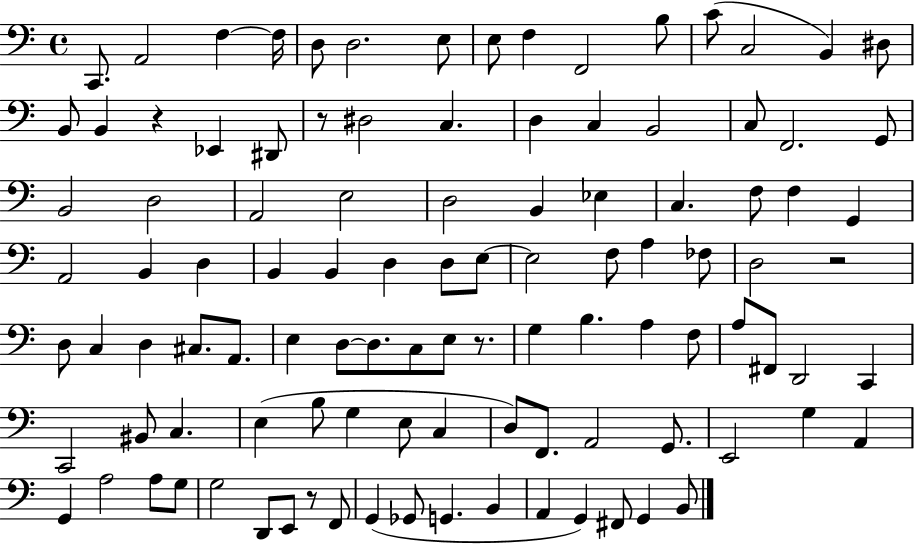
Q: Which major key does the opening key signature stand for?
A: C major